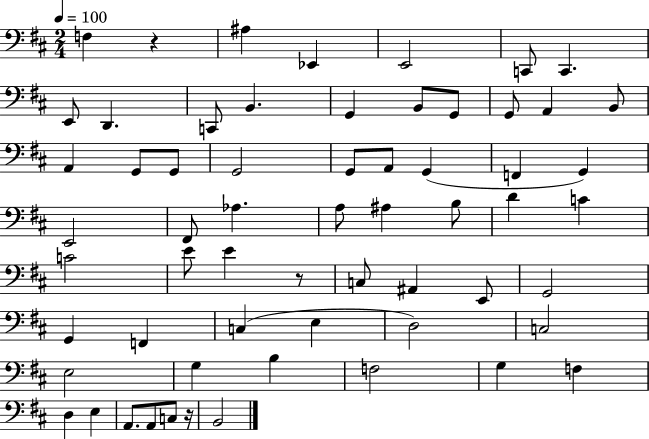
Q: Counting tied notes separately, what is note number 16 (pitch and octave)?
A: B2